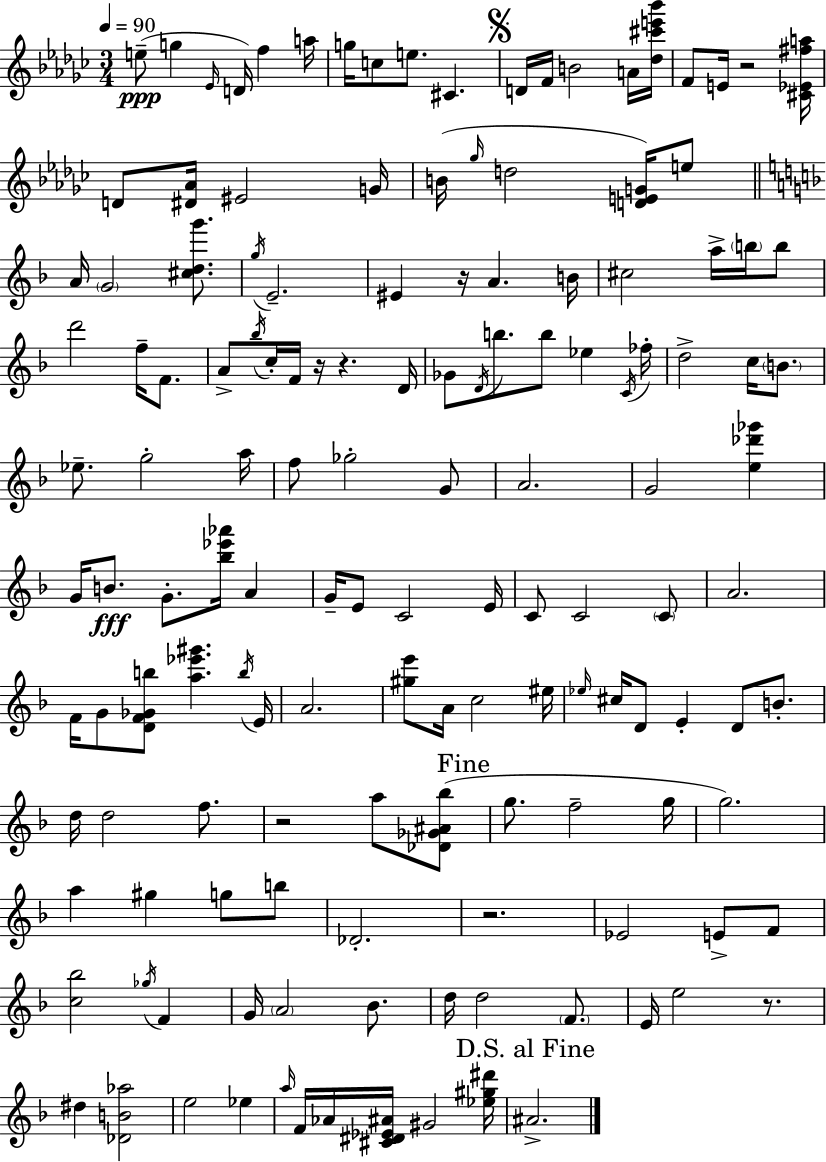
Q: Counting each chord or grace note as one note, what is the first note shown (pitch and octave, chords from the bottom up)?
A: E5